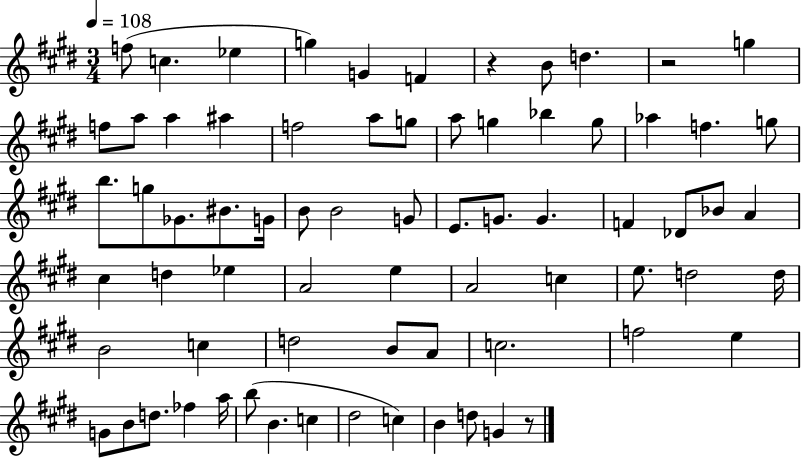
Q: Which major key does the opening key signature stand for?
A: E major